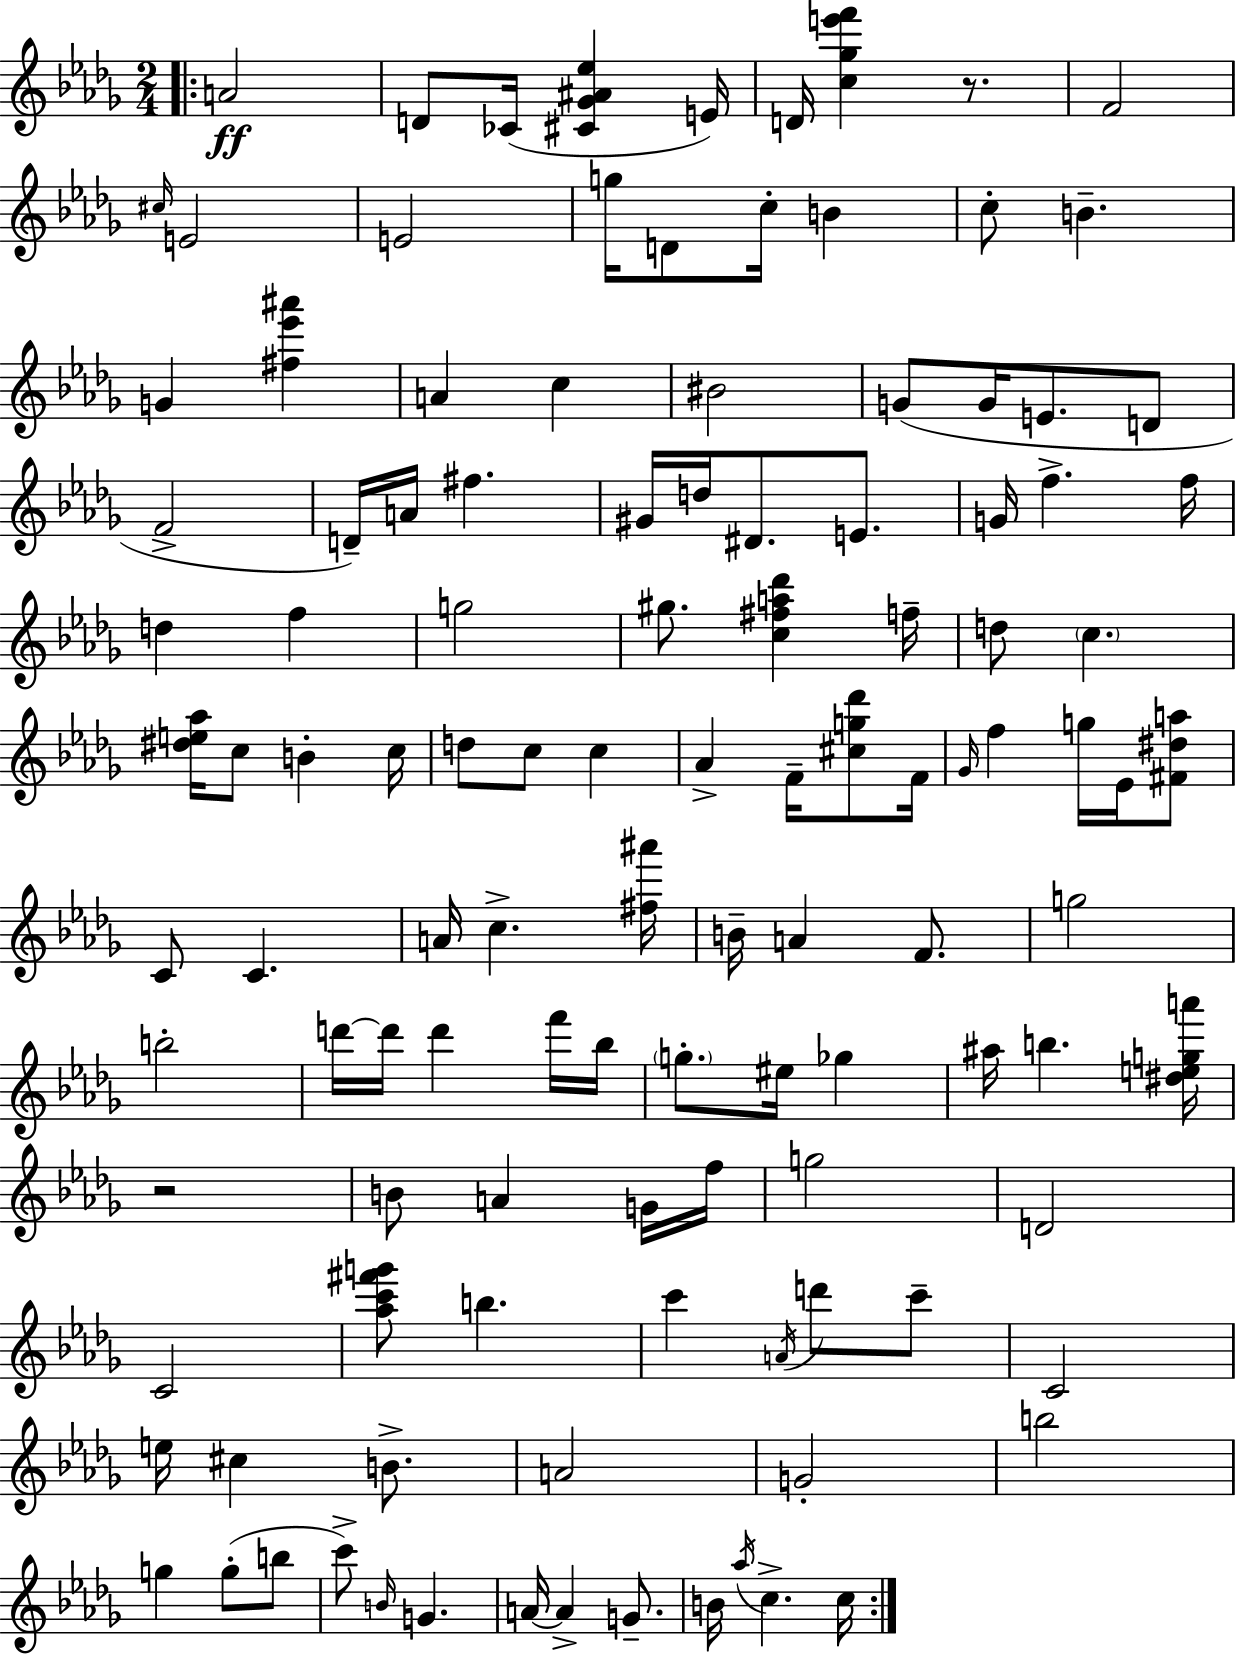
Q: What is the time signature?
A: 2/4